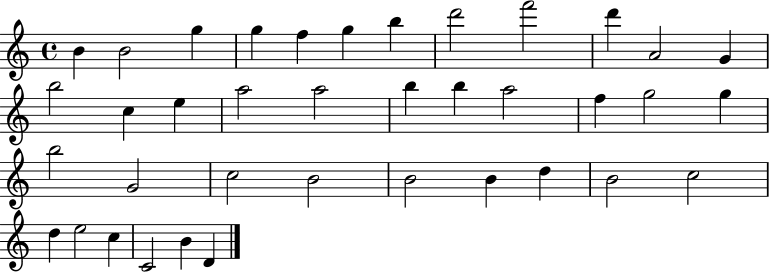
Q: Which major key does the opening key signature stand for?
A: C major